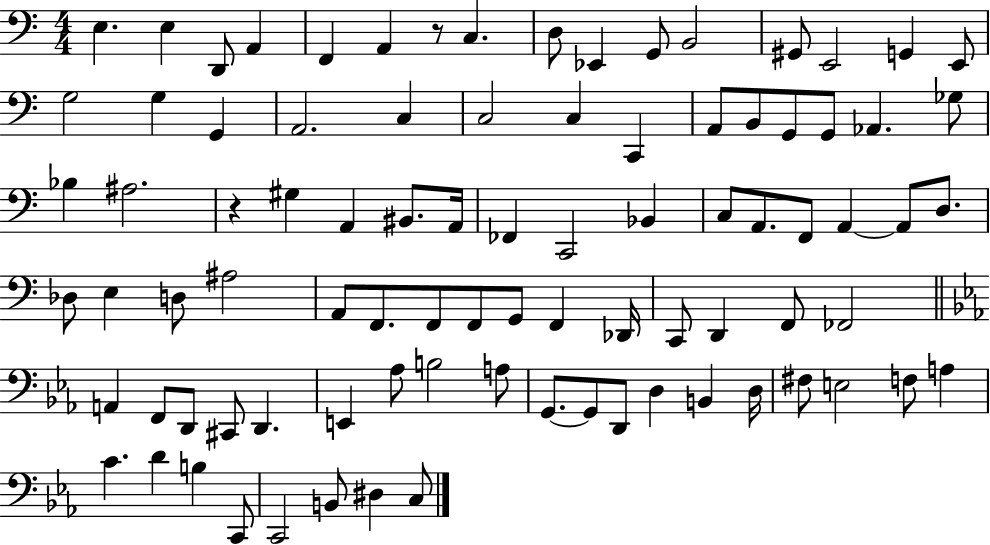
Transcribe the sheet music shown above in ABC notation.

X:1
T:
M:4/4
L:1/8
K:C clef=bass
E,3 E,2 D,, A,,2 | F,,2 A,,2 z C,3 | D, _E,,2 G,, B,,4 | ^G,, E,,4 =G,,2 E,, |
G,4 G,2 G,,2 | A,,6 C,2 | C,4 C,2 C,,2 | A,, B,, G,, G,, _A,,3 _G, |
_B,2 ^A,6 | z2 ^G,2 A,,2 ^B,,3/2 A,,/2 | _F,,2 C,,4 _B,,2 | C, A,,3/2 F,, A,,2- A,, D,3/2 |
_D, E,2 =D, ^A,4 | A,, F,,3/2 F,, F,, G,, F,,2 _D,,/2 | C,, D,,2 F,, _F,,4 ||
K:Eb clef=bass
=A,,2 F,, D,, ^C,, D,,3 | =E,,2 A, =B,4 =A, | G,,3/2- G,, D,, D,2 =B,,2 D,/2 | ^F, =E,4 =F, =A,2 |
C3 D2 =B,2 C,, | C,,4 =B,, ^D,2 C, |]